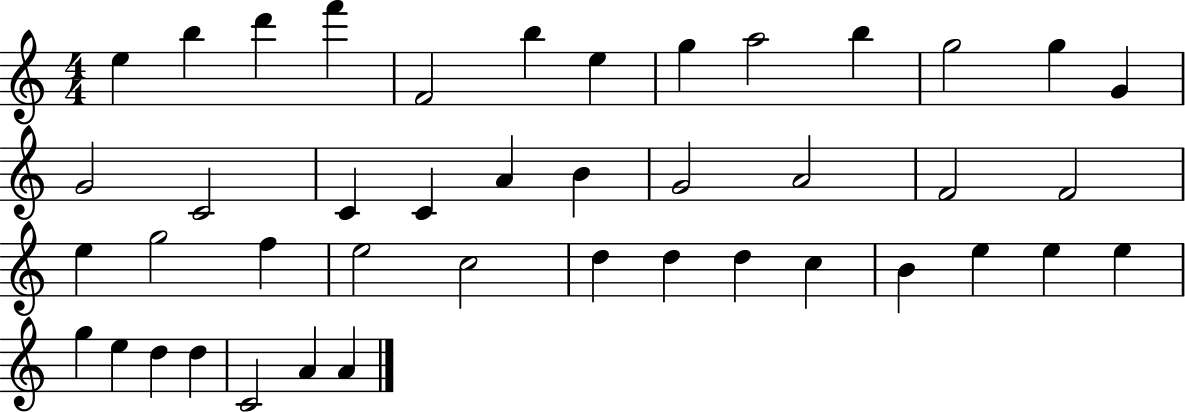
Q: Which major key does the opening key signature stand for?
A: C major